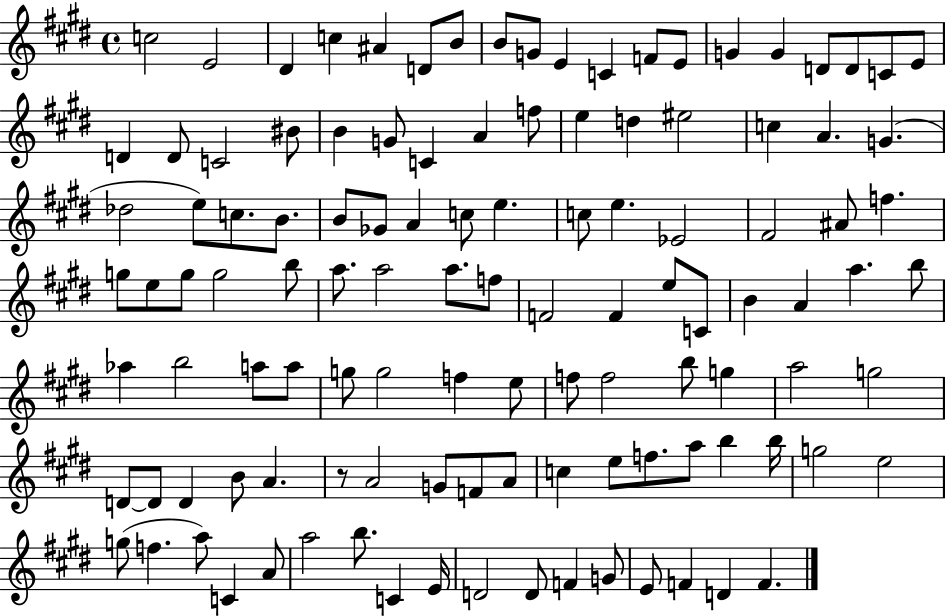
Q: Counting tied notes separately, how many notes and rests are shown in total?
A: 115